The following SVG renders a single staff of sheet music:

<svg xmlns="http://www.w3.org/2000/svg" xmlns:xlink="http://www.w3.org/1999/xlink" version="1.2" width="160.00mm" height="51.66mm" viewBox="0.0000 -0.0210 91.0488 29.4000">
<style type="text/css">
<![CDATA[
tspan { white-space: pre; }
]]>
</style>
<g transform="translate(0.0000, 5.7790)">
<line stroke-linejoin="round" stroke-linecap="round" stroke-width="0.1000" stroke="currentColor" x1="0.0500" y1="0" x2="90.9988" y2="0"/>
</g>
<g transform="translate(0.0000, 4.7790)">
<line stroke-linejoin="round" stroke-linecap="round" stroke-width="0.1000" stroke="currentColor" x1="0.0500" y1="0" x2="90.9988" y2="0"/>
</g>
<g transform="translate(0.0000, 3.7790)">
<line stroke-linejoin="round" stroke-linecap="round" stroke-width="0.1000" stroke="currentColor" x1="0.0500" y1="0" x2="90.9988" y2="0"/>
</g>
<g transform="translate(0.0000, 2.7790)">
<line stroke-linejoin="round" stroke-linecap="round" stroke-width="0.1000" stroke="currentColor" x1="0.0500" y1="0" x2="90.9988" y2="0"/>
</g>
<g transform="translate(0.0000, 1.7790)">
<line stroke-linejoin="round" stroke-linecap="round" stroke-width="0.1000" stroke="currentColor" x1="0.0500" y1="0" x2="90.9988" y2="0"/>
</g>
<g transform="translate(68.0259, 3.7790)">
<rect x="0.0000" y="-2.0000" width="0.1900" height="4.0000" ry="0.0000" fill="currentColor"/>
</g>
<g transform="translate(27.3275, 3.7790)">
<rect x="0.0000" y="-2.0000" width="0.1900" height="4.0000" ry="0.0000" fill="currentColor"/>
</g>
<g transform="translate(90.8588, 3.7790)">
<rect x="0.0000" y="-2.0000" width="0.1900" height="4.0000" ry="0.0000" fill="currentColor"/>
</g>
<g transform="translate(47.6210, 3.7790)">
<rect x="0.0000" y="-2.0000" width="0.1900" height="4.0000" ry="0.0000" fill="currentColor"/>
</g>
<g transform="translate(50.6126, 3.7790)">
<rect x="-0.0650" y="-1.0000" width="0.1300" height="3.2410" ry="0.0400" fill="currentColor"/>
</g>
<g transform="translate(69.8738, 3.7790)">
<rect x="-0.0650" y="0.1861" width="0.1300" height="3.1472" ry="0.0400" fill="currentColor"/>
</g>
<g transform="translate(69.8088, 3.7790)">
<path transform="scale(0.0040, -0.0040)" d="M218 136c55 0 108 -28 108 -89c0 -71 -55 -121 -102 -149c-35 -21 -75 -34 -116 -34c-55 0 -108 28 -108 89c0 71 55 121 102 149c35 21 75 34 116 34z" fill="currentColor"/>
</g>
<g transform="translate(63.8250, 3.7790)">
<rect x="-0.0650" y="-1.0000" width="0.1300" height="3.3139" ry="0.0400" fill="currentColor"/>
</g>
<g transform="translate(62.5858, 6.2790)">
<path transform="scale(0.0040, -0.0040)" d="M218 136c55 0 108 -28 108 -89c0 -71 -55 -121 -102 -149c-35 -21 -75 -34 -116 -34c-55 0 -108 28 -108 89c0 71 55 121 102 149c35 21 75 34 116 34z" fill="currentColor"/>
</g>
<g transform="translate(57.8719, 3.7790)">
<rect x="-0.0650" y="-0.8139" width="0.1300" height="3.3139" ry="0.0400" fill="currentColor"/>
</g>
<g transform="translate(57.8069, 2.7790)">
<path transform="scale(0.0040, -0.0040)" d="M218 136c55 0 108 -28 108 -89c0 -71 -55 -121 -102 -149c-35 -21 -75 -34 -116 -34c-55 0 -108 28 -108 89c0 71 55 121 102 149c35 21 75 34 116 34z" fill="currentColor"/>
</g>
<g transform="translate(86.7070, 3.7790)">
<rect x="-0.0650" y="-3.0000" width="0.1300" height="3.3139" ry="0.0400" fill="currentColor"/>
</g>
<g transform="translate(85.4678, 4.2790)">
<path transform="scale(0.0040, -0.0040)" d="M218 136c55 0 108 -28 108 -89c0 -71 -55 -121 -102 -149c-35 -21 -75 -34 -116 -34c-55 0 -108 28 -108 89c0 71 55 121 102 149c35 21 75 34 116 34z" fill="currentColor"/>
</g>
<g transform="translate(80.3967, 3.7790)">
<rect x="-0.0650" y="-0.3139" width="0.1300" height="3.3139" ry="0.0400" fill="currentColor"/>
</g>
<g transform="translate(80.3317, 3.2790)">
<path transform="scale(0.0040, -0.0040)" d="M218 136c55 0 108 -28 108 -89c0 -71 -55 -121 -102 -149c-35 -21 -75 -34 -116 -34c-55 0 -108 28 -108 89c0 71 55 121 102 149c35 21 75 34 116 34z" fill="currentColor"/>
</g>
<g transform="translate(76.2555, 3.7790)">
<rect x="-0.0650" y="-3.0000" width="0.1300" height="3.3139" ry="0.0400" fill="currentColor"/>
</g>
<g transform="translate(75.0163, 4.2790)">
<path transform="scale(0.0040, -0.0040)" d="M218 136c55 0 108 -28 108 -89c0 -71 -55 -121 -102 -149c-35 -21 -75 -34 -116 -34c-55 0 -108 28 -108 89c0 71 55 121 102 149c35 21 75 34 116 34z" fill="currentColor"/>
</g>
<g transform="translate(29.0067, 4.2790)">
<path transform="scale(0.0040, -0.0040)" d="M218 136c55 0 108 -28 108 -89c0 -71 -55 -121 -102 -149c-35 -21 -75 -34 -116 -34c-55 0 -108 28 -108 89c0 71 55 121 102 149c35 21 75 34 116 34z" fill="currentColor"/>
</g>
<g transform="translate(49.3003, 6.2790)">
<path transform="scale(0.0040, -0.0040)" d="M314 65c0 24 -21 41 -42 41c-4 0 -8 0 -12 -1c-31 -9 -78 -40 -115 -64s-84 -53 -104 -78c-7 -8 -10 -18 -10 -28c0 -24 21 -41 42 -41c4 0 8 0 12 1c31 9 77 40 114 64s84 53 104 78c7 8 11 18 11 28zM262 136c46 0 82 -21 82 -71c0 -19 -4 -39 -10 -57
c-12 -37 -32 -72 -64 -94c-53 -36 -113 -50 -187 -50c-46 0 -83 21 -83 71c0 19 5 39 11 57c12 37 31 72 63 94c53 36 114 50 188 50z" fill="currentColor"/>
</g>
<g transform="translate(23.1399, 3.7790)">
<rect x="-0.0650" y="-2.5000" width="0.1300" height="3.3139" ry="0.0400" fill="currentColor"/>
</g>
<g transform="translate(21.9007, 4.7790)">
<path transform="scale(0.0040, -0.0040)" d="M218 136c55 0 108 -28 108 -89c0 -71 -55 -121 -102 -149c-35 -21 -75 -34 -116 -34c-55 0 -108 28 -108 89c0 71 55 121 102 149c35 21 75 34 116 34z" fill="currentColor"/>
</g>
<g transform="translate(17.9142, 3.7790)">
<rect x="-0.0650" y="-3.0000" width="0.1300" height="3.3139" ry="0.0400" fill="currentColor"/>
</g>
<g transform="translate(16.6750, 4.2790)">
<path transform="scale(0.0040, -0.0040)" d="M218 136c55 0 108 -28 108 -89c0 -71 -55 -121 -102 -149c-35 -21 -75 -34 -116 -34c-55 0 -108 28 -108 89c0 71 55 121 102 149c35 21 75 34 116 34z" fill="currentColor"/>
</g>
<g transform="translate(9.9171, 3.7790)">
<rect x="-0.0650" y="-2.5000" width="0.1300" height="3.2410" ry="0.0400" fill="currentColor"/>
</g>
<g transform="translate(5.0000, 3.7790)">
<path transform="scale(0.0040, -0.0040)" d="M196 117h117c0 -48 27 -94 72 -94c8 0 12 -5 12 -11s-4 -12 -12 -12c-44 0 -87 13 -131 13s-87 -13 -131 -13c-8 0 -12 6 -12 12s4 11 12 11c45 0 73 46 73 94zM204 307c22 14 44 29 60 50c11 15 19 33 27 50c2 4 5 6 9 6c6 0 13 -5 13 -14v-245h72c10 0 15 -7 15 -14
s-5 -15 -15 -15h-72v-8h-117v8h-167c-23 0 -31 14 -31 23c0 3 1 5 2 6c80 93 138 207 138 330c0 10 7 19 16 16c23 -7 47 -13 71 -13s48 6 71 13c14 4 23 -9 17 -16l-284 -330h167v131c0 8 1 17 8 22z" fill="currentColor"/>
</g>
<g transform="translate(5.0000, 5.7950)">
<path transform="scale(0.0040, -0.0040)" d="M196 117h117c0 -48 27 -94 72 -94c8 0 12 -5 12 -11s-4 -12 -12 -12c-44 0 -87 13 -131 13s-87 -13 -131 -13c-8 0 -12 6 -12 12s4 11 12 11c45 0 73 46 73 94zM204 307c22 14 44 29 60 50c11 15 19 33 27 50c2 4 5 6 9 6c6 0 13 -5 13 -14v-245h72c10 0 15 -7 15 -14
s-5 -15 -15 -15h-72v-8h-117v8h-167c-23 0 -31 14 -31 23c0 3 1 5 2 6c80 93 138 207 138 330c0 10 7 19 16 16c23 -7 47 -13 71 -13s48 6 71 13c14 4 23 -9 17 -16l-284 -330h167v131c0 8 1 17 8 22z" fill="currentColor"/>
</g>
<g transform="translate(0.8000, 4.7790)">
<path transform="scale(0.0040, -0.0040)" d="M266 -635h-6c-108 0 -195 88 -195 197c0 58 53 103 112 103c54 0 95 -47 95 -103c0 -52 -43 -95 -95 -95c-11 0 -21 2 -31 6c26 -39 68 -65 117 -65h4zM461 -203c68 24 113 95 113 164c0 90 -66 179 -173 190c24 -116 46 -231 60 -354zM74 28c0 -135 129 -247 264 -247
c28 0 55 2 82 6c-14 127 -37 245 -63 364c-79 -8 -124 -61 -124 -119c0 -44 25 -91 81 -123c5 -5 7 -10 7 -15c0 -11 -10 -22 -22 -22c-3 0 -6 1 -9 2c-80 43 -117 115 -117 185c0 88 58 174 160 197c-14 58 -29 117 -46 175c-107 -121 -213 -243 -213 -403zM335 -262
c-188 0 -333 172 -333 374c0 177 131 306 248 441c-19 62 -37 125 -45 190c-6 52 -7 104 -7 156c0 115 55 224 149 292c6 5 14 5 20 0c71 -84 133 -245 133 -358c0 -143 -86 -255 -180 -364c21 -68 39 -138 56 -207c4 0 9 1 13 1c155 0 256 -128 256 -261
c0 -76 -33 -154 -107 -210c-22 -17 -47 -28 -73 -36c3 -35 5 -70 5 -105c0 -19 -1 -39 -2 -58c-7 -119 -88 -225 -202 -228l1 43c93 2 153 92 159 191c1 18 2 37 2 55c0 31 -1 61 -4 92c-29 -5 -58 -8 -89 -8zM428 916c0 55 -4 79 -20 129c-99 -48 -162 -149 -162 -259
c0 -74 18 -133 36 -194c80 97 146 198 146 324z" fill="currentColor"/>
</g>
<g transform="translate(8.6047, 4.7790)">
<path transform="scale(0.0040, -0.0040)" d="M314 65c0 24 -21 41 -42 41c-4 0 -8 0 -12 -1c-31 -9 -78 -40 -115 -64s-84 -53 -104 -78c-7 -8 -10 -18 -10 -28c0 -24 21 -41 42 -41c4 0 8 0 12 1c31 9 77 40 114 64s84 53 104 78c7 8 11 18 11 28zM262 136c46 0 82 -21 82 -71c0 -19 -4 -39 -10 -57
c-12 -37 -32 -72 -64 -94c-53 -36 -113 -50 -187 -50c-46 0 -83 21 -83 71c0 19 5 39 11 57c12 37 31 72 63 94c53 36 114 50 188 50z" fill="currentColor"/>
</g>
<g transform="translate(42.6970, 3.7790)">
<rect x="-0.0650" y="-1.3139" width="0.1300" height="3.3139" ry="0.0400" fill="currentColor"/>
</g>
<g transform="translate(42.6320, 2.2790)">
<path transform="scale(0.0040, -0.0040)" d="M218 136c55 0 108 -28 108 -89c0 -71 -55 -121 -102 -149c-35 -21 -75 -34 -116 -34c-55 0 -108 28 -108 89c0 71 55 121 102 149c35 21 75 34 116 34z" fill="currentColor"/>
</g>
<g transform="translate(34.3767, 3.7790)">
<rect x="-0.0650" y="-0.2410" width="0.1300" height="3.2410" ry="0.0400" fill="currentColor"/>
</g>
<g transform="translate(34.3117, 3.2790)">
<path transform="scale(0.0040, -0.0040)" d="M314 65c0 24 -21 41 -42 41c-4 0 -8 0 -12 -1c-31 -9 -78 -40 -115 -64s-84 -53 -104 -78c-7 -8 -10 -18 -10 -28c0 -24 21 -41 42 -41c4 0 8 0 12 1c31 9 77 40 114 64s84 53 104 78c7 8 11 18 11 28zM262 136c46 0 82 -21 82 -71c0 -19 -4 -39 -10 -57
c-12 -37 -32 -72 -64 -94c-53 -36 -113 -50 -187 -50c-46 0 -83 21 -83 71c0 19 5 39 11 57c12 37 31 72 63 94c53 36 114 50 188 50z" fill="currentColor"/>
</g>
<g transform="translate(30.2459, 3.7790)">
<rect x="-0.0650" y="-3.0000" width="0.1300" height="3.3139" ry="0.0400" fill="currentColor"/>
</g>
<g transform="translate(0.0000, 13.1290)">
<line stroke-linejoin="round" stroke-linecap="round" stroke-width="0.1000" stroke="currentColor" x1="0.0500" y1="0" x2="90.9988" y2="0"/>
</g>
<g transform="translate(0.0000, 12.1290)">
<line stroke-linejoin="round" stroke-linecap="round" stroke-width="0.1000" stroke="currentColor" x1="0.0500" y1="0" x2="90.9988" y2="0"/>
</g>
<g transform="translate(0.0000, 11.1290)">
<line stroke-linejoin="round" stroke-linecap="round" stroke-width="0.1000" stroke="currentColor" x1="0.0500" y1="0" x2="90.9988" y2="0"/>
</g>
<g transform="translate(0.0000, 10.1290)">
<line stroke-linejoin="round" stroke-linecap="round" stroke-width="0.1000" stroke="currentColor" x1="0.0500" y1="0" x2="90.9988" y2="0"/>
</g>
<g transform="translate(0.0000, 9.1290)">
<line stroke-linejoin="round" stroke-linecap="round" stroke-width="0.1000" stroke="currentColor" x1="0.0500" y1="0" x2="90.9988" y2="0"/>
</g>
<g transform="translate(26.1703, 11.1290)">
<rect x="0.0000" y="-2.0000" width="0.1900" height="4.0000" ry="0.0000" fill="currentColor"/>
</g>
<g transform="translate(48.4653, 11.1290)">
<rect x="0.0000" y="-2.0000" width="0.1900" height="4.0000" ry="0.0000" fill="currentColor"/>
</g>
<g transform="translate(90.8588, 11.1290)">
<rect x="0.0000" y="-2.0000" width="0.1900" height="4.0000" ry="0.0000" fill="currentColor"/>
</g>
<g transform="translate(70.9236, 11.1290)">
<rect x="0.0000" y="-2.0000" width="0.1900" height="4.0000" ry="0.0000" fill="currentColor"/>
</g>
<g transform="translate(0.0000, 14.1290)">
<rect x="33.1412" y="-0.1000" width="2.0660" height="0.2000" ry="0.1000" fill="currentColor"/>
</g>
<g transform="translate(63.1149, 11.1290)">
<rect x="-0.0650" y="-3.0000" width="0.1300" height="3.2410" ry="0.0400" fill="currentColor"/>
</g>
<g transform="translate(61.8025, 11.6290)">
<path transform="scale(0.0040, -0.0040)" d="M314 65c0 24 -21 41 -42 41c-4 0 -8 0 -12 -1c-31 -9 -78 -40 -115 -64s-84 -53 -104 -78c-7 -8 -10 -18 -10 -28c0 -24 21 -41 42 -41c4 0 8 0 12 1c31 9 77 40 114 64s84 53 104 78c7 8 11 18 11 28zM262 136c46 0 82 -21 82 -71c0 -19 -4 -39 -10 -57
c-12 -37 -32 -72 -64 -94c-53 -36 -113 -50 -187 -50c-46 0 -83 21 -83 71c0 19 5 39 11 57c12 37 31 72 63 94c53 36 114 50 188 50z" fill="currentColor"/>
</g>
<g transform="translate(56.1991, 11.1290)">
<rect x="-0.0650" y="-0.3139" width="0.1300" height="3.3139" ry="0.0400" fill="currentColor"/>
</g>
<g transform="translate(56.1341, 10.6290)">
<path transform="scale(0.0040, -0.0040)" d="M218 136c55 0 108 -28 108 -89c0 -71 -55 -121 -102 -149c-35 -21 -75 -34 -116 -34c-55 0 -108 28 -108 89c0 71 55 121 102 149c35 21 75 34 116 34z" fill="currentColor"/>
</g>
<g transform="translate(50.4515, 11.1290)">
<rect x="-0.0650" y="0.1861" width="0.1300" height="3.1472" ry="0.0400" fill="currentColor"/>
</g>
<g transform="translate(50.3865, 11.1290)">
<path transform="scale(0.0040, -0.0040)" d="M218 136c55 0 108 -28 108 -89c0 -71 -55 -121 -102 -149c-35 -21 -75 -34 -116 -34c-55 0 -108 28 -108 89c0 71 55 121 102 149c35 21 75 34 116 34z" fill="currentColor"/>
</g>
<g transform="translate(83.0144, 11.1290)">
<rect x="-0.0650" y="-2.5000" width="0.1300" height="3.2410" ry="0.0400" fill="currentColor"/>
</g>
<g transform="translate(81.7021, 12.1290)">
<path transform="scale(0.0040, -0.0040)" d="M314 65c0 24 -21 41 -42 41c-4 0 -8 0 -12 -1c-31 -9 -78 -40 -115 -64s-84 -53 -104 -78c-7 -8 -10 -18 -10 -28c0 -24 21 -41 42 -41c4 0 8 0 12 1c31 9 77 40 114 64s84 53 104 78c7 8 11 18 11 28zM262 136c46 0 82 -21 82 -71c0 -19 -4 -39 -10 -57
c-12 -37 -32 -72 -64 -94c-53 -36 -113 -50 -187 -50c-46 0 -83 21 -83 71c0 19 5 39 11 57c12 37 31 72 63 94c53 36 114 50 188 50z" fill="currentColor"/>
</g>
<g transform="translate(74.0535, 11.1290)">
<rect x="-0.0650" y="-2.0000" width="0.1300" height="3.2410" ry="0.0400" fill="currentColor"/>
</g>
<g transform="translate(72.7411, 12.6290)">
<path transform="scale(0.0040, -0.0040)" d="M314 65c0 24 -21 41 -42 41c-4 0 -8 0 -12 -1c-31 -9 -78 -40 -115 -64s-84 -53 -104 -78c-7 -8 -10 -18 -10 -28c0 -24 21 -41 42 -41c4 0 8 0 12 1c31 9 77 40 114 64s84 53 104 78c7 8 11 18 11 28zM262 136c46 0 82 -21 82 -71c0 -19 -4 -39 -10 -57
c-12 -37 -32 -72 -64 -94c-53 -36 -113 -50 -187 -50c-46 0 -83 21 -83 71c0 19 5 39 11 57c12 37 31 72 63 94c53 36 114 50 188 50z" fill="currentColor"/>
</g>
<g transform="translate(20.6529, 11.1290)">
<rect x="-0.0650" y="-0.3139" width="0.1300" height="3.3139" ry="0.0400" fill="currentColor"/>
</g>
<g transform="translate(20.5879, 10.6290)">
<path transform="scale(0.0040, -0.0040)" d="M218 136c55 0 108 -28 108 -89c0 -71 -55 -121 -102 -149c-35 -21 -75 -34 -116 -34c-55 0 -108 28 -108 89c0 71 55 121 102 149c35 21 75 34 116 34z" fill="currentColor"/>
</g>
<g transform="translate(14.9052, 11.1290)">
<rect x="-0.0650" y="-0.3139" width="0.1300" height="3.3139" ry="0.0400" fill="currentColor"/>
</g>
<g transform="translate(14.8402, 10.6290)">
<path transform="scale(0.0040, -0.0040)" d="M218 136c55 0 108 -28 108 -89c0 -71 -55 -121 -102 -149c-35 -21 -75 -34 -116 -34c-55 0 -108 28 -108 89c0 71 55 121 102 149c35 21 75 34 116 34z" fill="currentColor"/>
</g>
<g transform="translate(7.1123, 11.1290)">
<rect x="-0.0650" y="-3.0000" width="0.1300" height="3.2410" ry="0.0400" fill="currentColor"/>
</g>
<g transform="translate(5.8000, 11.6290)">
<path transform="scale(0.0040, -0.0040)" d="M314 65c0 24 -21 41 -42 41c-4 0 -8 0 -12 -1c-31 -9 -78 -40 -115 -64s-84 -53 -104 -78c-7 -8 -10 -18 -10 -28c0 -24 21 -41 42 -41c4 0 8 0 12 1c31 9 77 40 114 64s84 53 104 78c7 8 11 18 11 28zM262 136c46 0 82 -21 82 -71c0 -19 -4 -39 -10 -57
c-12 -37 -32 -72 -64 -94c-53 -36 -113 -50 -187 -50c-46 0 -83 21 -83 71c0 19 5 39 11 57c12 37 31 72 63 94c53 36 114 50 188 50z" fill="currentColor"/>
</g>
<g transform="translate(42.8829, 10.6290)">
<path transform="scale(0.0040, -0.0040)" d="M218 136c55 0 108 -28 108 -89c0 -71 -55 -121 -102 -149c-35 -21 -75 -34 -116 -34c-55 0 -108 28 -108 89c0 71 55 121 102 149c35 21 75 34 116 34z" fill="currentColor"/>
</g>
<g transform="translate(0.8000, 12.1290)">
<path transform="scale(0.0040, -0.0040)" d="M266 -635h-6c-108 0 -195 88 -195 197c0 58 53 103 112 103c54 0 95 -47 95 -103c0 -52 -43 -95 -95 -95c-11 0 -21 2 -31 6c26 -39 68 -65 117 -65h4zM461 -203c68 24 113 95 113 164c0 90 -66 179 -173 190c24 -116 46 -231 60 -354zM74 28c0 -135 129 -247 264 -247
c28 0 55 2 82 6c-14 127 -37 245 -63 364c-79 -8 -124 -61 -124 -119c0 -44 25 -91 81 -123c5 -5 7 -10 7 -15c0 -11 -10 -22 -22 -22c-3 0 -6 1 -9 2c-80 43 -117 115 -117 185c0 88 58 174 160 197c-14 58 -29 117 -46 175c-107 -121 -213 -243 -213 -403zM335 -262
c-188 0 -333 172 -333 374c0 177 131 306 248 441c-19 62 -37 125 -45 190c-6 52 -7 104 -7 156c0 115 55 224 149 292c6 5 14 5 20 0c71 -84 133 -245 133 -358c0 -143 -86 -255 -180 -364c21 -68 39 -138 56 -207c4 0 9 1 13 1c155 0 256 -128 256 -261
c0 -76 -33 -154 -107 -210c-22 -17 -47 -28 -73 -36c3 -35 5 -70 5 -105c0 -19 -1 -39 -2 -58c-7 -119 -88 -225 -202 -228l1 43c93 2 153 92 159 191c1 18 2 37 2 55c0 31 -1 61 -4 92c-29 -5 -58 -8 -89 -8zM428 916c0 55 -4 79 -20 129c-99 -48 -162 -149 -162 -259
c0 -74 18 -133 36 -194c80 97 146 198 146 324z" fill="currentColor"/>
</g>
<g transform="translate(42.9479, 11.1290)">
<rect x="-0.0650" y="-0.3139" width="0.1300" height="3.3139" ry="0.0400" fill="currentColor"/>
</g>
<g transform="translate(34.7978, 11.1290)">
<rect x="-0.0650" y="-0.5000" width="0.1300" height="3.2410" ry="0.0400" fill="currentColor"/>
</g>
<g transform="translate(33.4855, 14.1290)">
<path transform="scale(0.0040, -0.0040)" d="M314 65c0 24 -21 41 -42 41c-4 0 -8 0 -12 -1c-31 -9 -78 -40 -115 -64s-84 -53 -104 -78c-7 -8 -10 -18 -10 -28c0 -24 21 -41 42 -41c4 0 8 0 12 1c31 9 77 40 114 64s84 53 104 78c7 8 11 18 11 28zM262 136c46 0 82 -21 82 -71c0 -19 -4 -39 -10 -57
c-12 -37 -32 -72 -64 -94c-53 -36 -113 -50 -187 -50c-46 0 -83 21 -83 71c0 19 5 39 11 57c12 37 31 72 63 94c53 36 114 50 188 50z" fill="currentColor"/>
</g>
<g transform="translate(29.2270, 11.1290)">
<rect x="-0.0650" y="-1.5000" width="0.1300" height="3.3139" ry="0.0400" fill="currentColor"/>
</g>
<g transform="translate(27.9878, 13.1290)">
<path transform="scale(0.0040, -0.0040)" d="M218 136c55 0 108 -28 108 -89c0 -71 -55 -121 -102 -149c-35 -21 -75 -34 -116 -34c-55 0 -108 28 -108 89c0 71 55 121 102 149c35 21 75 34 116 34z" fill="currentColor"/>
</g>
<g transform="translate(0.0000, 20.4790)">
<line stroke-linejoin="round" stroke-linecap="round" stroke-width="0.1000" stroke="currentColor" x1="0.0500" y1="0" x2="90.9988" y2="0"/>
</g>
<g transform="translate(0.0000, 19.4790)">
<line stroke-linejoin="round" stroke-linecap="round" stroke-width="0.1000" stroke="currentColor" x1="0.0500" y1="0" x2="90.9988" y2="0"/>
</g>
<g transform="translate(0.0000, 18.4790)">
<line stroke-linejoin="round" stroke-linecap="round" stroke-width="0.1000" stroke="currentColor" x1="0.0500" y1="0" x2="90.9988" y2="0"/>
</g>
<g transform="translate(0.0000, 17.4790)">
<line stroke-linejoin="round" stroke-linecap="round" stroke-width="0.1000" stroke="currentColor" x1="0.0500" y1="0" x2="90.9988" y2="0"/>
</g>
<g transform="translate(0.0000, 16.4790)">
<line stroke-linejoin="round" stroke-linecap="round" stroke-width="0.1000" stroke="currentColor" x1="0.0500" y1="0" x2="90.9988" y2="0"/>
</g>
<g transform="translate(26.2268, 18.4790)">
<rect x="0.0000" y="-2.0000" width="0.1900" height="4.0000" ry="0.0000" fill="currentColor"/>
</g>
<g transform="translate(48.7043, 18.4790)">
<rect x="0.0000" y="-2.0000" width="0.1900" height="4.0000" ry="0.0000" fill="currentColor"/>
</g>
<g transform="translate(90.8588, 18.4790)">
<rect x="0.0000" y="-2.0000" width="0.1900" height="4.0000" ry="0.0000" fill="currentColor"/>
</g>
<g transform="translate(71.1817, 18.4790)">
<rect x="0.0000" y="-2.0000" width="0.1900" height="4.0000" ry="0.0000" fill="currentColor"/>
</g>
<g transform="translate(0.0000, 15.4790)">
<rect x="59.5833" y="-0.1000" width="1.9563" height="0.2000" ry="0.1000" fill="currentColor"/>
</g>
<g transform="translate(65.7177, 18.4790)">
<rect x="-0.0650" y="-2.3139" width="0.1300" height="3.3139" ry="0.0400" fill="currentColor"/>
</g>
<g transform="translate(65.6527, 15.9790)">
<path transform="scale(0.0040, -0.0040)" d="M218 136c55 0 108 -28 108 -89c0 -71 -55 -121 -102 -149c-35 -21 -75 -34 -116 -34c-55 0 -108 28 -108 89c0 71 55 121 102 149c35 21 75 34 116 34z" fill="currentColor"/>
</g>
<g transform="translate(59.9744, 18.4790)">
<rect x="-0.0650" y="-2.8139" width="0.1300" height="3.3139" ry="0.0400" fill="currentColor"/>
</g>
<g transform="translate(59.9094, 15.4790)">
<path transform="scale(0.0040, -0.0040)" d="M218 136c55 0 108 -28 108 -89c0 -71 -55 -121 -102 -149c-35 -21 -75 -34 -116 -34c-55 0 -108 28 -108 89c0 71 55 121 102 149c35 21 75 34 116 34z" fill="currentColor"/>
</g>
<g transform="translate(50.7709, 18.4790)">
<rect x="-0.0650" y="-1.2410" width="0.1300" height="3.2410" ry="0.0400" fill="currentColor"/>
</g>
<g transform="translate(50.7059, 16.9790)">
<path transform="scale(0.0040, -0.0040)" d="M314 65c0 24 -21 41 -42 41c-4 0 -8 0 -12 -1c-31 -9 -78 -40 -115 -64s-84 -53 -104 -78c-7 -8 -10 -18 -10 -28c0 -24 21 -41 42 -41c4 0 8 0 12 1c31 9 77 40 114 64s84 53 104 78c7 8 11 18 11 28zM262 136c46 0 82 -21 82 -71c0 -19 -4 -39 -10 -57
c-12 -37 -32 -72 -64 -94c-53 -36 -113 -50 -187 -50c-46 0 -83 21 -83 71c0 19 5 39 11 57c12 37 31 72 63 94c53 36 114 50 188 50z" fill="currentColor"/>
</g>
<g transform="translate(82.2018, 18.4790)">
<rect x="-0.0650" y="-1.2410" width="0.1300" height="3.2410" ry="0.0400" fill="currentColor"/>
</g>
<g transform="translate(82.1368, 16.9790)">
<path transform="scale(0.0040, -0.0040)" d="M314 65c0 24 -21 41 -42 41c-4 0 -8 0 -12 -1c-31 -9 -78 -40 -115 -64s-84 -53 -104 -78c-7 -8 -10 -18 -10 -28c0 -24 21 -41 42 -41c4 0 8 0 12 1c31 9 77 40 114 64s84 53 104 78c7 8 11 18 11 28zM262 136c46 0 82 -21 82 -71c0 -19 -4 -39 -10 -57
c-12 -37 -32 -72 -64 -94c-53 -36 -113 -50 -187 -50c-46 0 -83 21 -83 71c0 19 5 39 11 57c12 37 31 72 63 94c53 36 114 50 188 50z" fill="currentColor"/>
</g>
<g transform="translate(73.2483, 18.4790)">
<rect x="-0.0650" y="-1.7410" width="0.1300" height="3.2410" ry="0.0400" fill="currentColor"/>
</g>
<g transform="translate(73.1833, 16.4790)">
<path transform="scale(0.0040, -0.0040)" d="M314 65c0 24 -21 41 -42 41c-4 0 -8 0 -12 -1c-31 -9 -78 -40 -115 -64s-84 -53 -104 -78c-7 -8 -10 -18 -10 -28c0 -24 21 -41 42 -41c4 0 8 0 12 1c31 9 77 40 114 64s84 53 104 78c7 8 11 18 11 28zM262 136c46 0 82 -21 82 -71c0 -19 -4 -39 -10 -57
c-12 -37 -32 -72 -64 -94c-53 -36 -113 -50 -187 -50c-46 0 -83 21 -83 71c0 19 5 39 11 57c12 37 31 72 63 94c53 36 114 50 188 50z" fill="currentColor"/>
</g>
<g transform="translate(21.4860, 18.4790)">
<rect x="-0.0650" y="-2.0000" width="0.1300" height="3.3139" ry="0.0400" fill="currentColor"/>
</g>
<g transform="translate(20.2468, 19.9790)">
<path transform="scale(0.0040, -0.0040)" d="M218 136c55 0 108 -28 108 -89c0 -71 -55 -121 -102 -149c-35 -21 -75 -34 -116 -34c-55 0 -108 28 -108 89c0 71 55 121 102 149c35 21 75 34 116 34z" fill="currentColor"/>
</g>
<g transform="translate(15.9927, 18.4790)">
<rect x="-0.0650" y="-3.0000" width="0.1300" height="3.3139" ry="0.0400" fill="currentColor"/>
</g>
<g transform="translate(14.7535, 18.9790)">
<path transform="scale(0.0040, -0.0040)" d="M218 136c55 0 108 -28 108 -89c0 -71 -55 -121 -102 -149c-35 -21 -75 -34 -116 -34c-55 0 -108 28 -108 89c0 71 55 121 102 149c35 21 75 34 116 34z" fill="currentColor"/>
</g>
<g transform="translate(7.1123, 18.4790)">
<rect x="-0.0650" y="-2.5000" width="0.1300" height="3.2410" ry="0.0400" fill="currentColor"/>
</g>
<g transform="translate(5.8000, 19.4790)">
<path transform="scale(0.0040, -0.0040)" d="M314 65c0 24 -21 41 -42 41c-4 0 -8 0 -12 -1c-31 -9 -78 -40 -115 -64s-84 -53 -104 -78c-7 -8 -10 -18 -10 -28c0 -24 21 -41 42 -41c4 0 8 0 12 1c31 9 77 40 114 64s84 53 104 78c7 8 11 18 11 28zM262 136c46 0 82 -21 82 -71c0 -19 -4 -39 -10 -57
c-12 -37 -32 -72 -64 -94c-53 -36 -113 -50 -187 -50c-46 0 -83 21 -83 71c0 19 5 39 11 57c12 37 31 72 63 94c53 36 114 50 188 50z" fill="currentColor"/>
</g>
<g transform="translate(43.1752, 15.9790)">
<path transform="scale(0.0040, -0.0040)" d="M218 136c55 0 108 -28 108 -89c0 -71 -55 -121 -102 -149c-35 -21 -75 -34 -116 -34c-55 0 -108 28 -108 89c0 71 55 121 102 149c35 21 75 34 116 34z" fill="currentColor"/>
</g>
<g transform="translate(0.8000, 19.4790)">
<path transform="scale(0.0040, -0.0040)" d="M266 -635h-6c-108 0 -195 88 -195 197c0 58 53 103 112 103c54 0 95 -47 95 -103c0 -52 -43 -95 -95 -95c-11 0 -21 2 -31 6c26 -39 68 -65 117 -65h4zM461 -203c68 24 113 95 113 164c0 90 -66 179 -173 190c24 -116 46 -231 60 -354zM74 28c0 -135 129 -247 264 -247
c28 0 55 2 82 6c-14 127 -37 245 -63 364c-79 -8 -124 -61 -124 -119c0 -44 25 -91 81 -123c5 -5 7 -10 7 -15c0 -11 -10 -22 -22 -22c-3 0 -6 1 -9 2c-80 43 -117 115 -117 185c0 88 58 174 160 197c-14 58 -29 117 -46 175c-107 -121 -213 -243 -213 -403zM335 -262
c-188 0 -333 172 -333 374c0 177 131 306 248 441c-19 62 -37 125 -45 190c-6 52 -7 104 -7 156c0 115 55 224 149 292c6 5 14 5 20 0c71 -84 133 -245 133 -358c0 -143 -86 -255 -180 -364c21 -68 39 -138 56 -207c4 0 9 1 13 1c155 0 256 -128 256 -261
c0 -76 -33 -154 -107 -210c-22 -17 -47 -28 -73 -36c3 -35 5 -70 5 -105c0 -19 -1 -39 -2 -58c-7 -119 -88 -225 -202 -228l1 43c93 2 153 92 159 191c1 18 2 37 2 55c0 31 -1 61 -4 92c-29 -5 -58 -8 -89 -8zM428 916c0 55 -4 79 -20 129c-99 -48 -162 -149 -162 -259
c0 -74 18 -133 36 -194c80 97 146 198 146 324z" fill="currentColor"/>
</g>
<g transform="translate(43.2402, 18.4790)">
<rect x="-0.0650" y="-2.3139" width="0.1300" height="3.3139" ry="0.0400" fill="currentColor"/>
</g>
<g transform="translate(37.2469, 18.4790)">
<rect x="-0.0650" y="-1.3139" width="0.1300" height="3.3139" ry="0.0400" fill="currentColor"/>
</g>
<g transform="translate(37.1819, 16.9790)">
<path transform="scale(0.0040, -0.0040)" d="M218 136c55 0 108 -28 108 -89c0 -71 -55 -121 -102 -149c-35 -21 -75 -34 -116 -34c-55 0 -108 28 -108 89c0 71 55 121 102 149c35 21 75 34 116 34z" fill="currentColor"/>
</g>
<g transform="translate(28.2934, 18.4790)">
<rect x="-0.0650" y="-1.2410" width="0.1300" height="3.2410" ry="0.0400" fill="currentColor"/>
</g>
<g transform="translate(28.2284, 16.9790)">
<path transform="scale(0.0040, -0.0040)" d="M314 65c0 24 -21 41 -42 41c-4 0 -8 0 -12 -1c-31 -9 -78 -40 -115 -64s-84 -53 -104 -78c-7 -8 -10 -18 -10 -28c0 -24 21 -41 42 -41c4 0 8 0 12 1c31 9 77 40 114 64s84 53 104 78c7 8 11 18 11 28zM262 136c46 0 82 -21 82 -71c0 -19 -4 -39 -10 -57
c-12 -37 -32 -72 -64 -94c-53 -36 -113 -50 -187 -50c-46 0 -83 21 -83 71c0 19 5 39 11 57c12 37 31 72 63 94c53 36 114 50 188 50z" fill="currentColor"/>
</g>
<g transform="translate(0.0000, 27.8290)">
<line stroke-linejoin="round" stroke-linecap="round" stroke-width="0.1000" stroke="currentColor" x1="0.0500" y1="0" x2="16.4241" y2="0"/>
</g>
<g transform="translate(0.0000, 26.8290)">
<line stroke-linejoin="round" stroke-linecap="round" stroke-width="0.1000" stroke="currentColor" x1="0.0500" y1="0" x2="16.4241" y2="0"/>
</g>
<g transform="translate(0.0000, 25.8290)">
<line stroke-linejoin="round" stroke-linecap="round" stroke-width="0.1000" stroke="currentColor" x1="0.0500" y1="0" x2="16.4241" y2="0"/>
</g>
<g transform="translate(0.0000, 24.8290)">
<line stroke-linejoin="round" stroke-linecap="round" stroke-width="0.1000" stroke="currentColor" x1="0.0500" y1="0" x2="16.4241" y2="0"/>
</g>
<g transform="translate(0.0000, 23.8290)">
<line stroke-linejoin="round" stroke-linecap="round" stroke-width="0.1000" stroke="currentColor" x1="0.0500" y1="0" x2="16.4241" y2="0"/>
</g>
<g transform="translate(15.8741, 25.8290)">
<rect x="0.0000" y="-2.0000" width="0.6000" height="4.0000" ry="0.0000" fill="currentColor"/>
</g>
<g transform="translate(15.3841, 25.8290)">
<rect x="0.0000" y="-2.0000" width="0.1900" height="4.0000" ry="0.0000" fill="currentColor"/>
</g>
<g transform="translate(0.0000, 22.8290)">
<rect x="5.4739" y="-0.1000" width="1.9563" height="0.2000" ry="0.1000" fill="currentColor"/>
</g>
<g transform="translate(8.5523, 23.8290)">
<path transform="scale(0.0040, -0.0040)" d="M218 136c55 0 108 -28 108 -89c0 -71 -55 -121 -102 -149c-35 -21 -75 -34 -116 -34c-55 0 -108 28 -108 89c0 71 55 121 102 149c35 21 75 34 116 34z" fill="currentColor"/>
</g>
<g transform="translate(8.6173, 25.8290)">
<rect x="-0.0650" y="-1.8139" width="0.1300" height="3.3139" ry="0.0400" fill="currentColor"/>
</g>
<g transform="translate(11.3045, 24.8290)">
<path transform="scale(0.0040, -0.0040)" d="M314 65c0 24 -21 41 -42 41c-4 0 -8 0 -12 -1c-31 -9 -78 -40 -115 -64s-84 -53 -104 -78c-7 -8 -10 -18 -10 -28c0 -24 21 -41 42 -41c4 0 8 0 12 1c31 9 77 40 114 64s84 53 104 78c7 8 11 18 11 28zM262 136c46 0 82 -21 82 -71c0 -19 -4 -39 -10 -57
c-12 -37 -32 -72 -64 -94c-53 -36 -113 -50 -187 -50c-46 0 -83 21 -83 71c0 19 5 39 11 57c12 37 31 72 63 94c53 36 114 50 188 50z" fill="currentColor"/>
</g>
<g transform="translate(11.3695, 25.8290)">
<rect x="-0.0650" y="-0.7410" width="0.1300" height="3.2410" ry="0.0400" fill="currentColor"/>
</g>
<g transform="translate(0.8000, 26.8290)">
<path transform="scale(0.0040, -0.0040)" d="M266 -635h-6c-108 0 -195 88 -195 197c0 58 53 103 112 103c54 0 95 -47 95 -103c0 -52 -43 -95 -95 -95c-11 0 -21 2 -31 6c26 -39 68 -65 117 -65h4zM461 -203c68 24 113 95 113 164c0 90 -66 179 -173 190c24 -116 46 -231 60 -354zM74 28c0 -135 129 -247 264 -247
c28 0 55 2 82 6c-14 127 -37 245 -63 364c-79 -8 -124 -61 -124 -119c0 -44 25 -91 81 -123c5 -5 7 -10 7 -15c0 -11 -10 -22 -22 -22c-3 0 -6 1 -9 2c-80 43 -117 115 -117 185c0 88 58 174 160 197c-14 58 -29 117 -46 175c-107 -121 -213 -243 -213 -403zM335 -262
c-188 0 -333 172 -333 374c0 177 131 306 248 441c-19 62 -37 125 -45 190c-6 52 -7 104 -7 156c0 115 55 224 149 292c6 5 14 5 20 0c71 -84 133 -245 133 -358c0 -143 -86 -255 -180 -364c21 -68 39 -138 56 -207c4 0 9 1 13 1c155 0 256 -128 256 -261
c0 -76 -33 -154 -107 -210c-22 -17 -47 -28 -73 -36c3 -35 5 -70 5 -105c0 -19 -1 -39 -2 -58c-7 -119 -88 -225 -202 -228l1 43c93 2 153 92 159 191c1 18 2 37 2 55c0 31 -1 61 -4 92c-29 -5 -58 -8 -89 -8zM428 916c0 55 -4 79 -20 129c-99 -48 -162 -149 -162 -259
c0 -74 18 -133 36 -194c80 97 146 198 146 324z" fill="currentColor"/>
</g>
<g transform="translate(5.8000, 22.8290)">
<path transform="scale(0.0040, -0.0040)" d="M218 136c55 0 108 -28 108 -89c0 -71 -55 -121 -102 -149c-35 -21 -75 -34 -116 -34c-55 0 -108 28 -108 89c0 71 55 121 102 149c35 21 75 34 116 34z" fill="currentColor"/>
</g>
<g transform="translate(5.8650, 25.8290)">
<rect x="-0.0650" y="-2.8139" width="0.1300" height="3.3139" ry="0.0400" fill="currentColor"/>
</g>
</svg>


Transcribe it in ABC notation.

X:1
T:
M:4/4
L:1/8
K:C
G4 A2 G2 | A2 c4 e2 | D4 d2 D2 | B2 A2 c2 A2 |
A4 c2 c2 | E2 C4 c2 | B2 c2 A4 | F4 G4 |
G4 A2 F2 | e4 e2 g2 | e4 a2 g2 | f4 e4 |
a2 f2 d4 |]